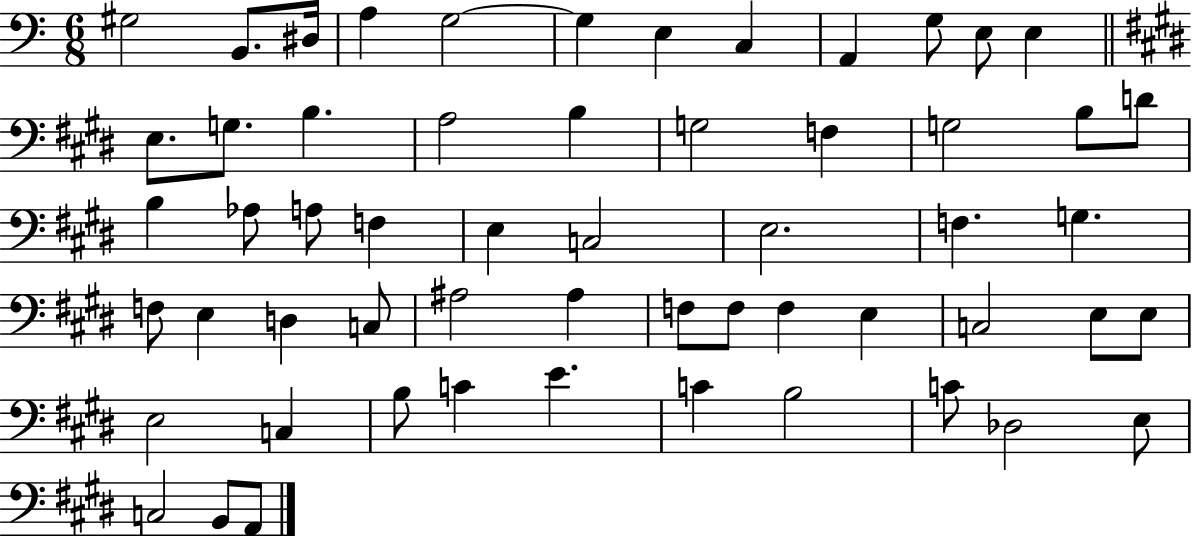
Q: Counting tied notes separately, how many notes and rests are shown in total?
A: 57